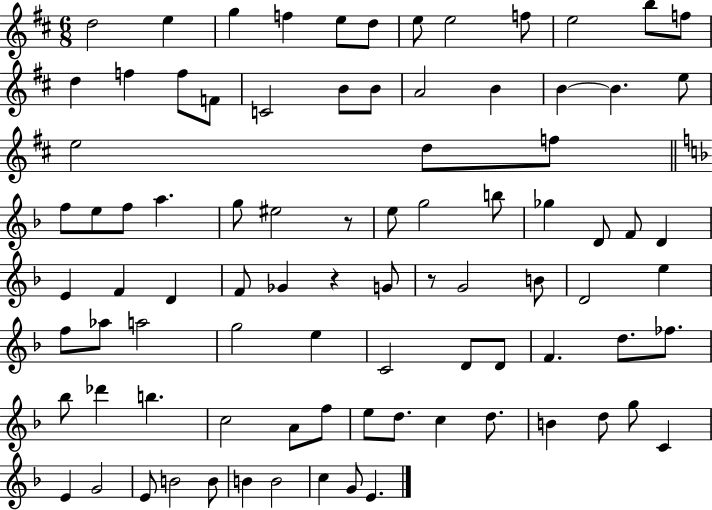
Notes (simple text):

D5/h E5/q G5/q F5/q E5/e D5/e E5/e E5/h F5/e E5/h B5/e F5/e D5/q F5/q F5/e F4/e C4/h B4/e B4/e A4/h B4/q B4/q B4/q. E5/e E5/h D5/e F5/e F5/e E5/e F5/e A5/q. G5/e E#5/h R/e E5/e G5/h B5/e Gb5/q D4/e F4/e D4/q E4/q F4/q D4/q F4/e Gb4/q R/q G4/e R/e G4/h B4/e D4/h E5/q F5/e Ab5/e A5/h G5/h E5/q C4/h D4/e D4/e F4/q. D5/e. Fb5/e. Bb5/e Db6/q B5/q. C5/h A4/e F5/e E5/e D5/e. C5/q D5/e. B4/q D5/e G5/e C4/q E4/q G4/h E4/e B4/h B4/e B4/q B4/h C5/q G4/e E4/q.